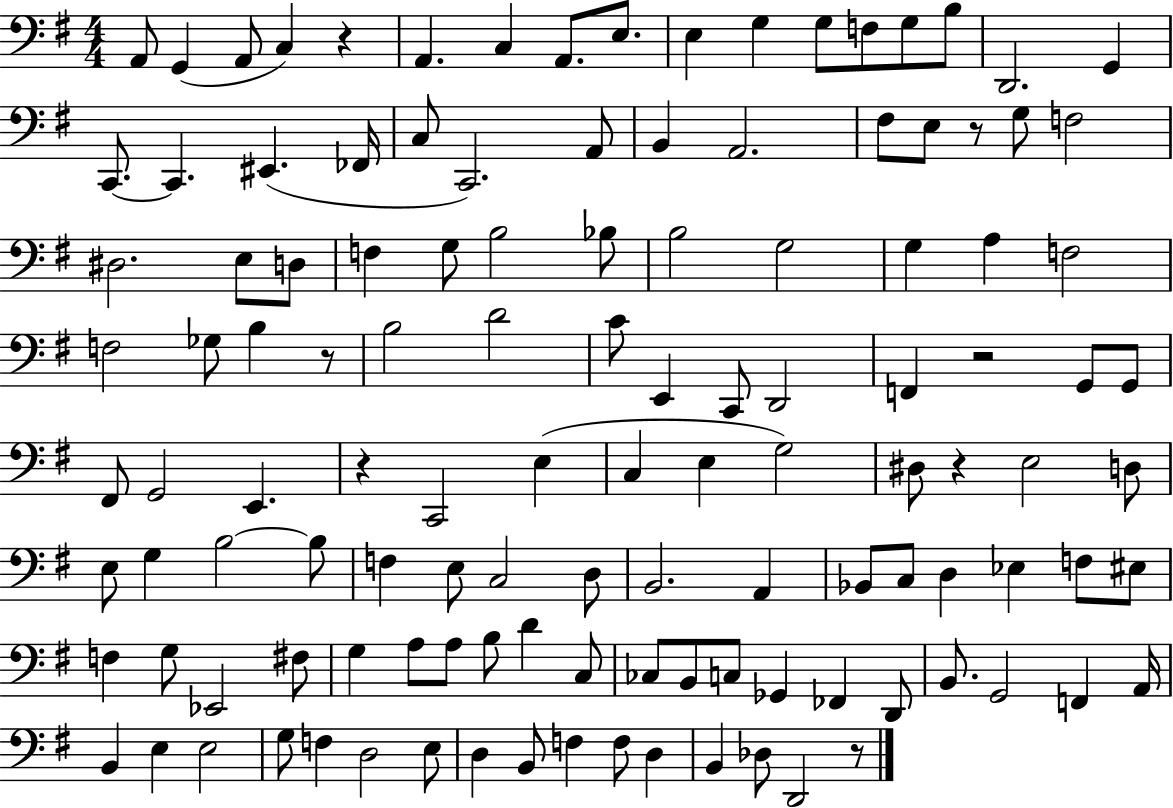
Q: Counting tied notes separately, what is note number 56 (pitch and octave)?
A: E2